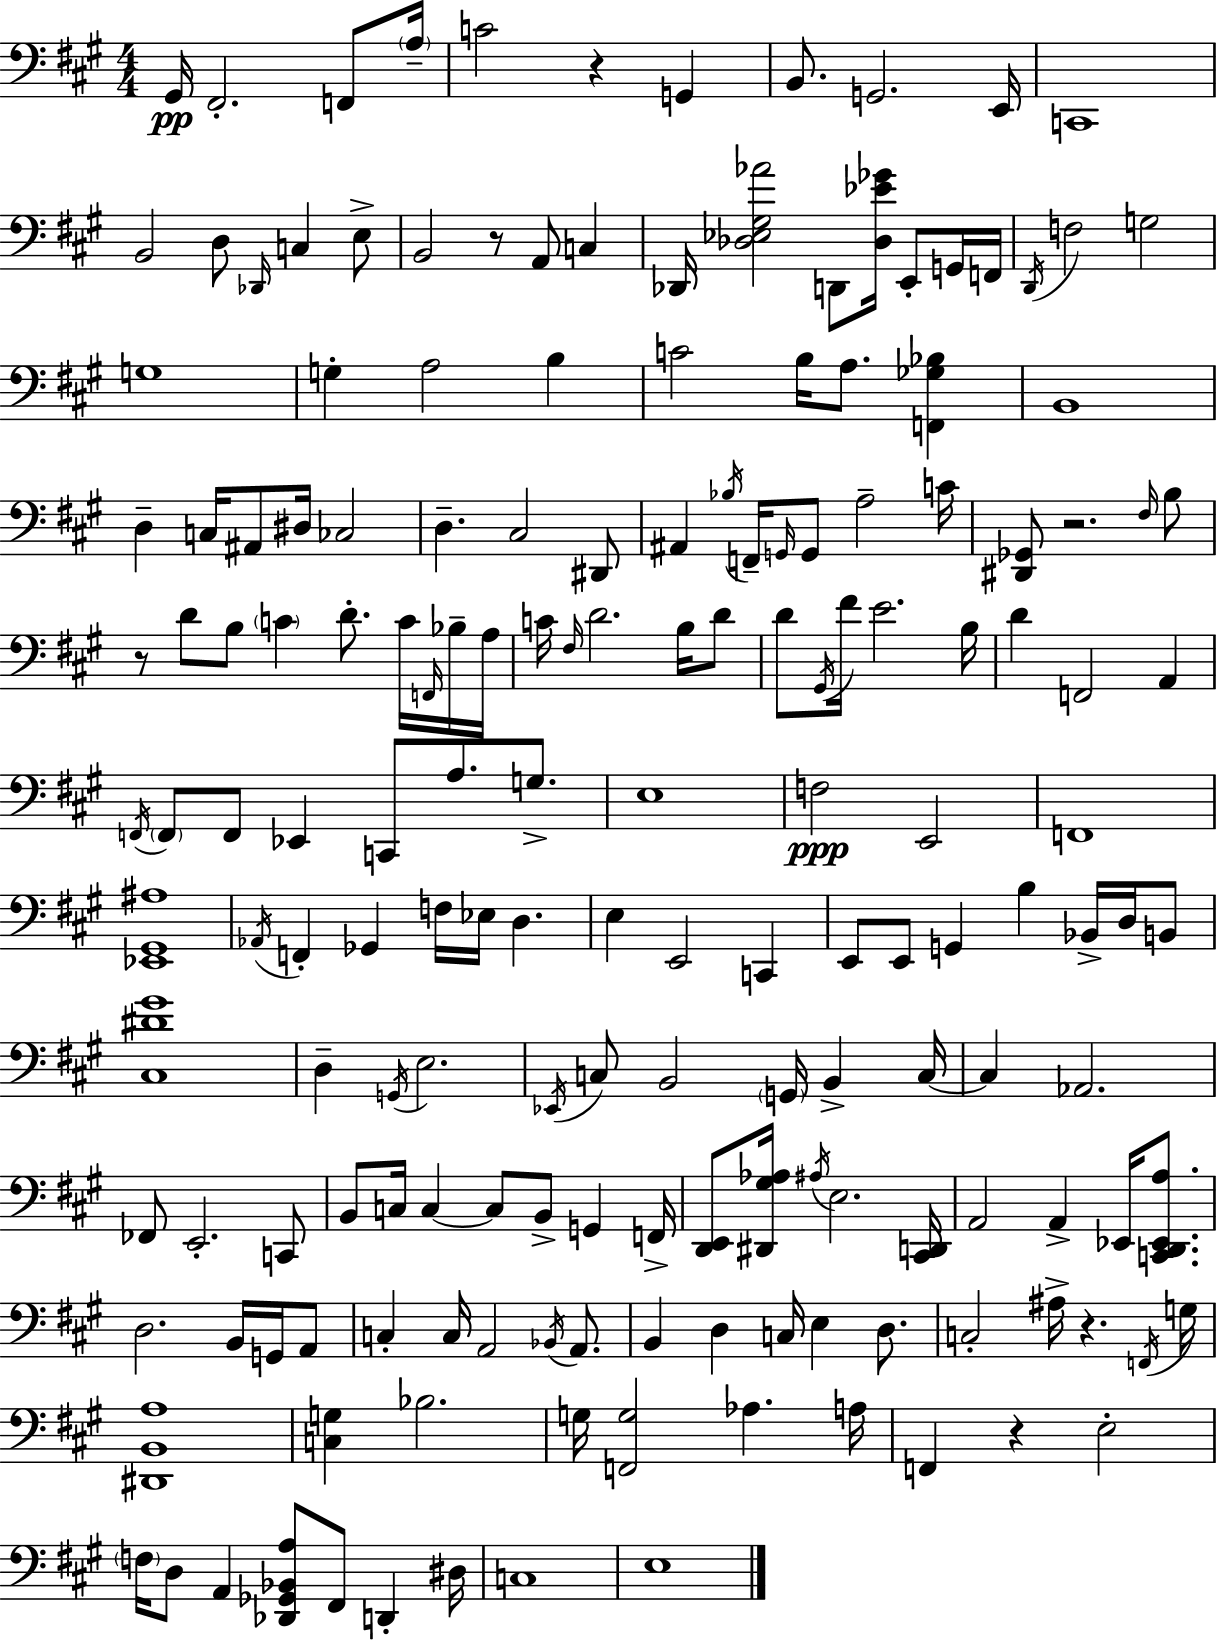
{
  \clef bass
  \numericTimeSignature
  \time 4/4
  \key a \major
  gis,16\pp fis,2.-. f,8 \parenthesize a16-- | c'2 r4 g,4 | b,8. g,2. e,16 | c,1 | \break b,2 d8 \grace { des,16 } c4 e8-> | b,2 r8 a,8 c4 | des,16 <des ees gis aes'>2 d,8 <des ees' ges'>16 e,8-. g,16 f,16 | \acciaccatura { d,16 } f2 g2 | \break g1 | g4-. a2 b4 | c'2 b16 a8. <f, ges bes>4 | b,1 | \break d4-- c16 ais,8 dis16 ces2 | d4.-- cis2 dis,8 | ais,4 \acciaccatura { bes16 } f,16-- \grace { g,16 } g,8 a2-- c'16 | <dis, ges,>8 r2. \grace { fis16 } b8 | \break r8 d'8 b8 \parenthesize c'4 d'8.-. c'16 \grace { f,16 } bes16-- a16 | c'16 \grace { fis16 } d'2. b16 d'8 | d'8 \acciaccatura { gis,16 } fis'16 e'2. b16 | d'4 f,2 a,4 | \break \acciaccatura { f,16 } \parenthesize f,8 f,8 ees,4 c,8 a8. g8.-> | e1 | f2\ppp e,2 | f,1 | \break <ees, gis, ais>1 | \acciaccatura { aes,16 } f,4-. ges,4 f16 ees16 d4. | e4 e,2 c,4 | e,8 e,8 g,4 b4 bes,16-> d16 b,8 | \break <cis dis' gis'>1 | d4-- \acciaccatura { g,16 } e2. | \acciaccatura { ees,16 } c8 b,2 \parenthesize g,16 b,4-> c16~ | c4 aes,2. | \break fes,8 e,2.-. c,8 | b,8 c16 c4~ c8 b,8-> g,4 f,16-> | <d, e,>8 <dis, gis aes>16 \acciaccatura { ais16 } e2. <cis, d,>16 | a,2 a,4-> ees,16 <c, d, ees, a>8. | \break d2. b,16 g,16 a,8 | c4-. c16 a,2 \acciaccatura { bes,16 } a,8. | b,4 d4 c16 e4 d8. | c2-. ais16-> r4. \acciaccatura { f,16 } g16 | \break <dis, b, a>1 | <c g>4 bes2. | g16 <f, g>2 aes4. a16 | f,4 r4 e2-. | \break \parenthesize f16 d8 a,4 <des, ges, bes, a>8 fis,8 d,4-. dis16 | c1 | e1 | \bar "|."
}